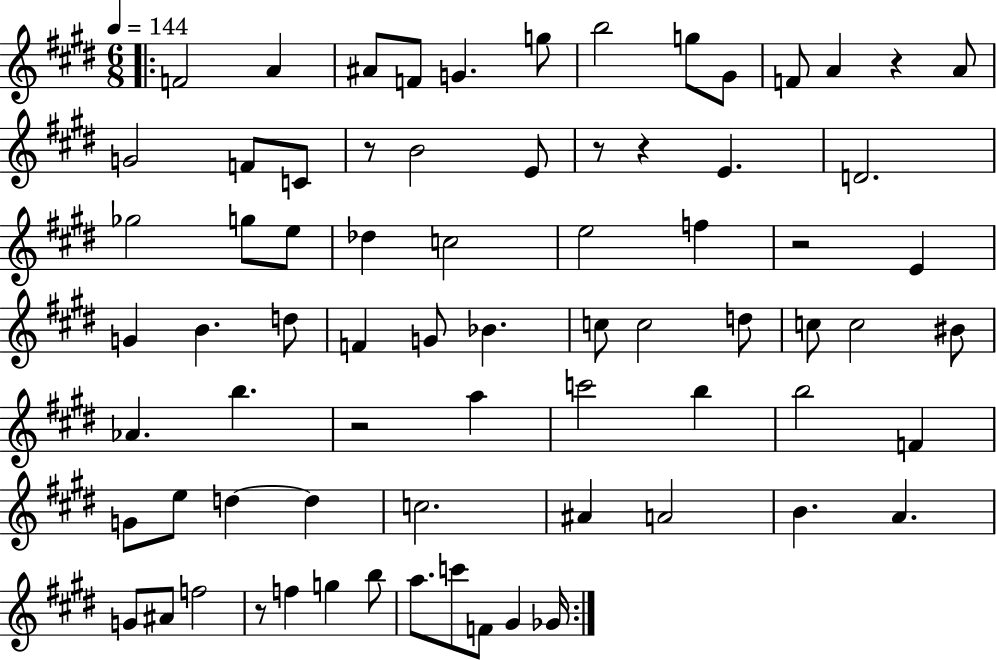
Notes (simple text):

F4/h A4/q A#4/e F4/e G4/q. G5/e B5/h G5/e G#4/e F4/e A4/q R/q A4/e G4/h F4/e C4/e R/e B4/h E4/e R/e R/q E4/q. D4/h. Gb5/h G5/e E5/e Db5/q C5/h E5/h F5/q R/h E4/q G4/q B4/q. D5/e F4/q G4/e Bb4/q. C5/e C5/h D5/e C5/e C5/h B#4/e Ab4/q. B5/q. R/h A5/q C6/h B5/q B5/h F4/q G4/e E5/e D5/q D5/q C5/h. A#4/q A4/h B4/q. A4/q. G4/e A#4/e F5/h R/e F5/q G5/q B5/e A5/e. C6/e F4/e G#4/q Gb4/s